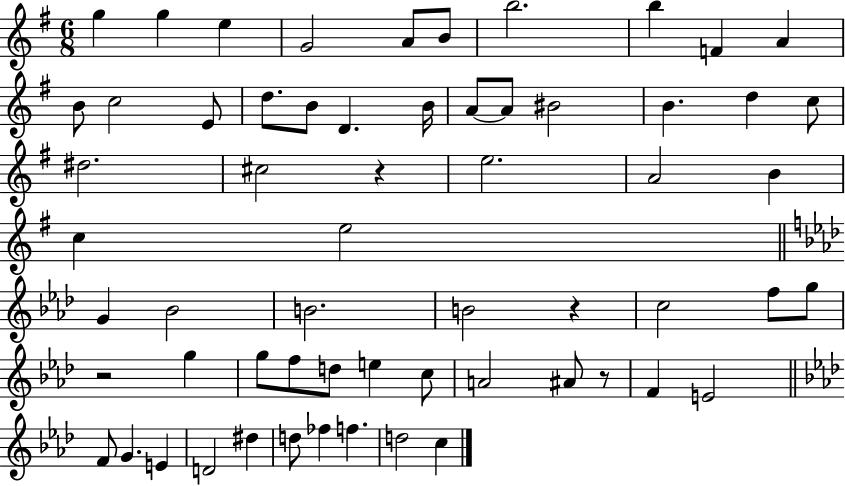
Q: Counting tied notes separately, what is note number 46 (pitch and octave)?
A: F4